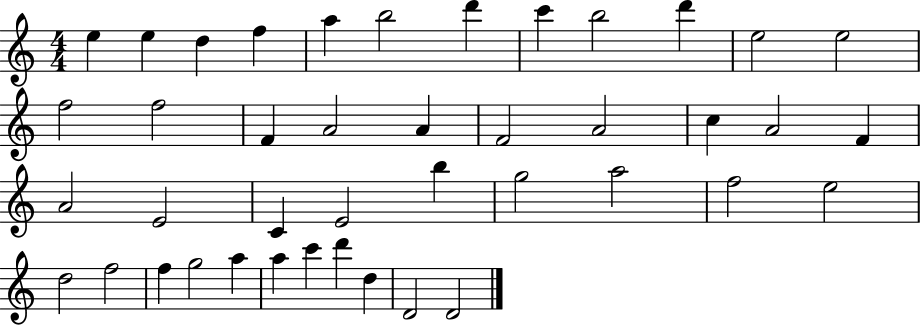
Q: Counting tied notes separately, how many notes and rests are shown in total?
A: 42